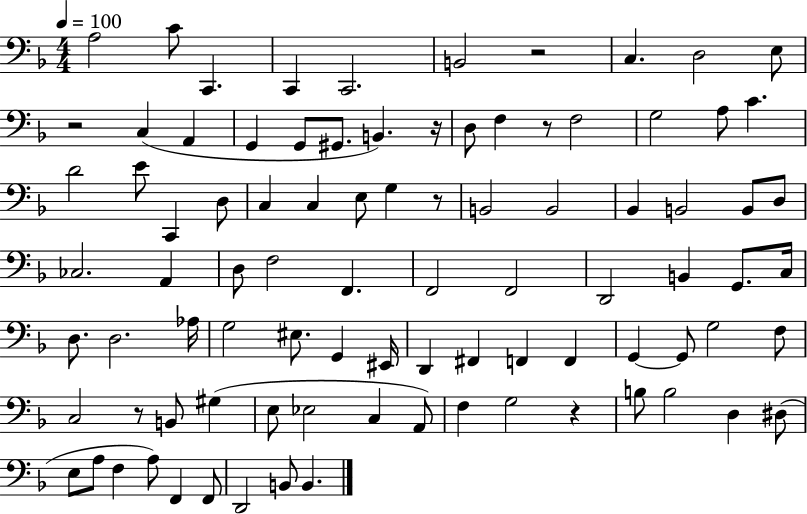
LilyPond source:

{
  \clef bass
  \numericTimeSignature
  \time 4/4
  \key f \major
  \tempo 4 = 100
  a2 c'8 c,4. | c,4 c,2. | b,2 r2 | c4. d2 e8 | \break r2 c4( a,4 | g,4 g,8 gis,8. b,4.) r16 | d8 f4 r8 f2 | g2 a8 c'4. | \break d'2 e'8 c,4 d8 | c4 c4 e8 g4 r8 | b,2 b,2 | bes,4 b,2 b,8 d8 | \break ces2. a,4 | d8 f2 f,4. | f,2 f,2 | d,2 b,4 g,8. c16 | \break d8. d2. aes16 | g2 eis8. g,4 eis,16 | d,4 fis,4 f,4 f,4 | g,4~ g,8 g2 f8 | \break c2 r8 b,8 gis4( | e8 ees2 c4 a,8) | f4 g2 r4 | b8 b2 d4 dis8( | \break e8 a8 f4 a8) f,4 f,8 | d,2 b,8 b,4. | \bar "|."
}